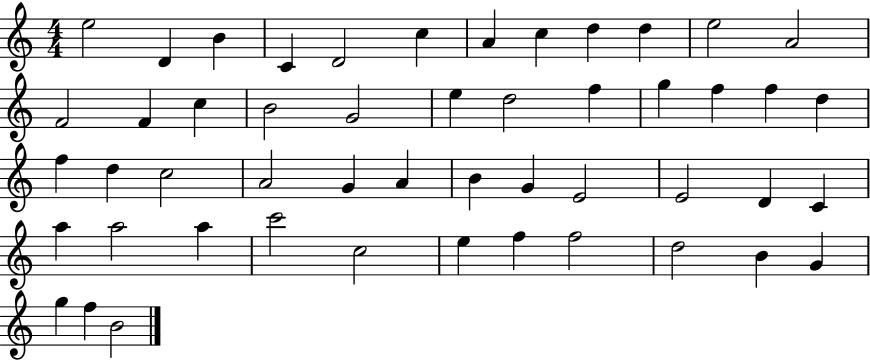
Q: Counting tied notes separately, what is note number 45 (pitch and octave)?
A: D5